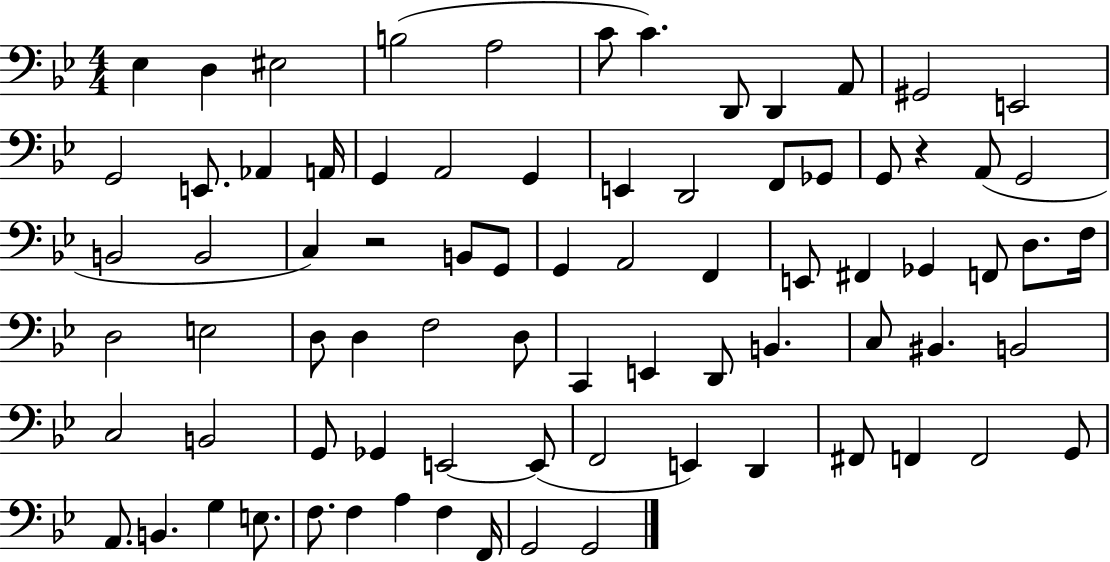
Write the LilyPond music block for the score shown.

{
  \clef bass
  \numericTimeSignature
  \time 4/4
  \key bes \major
  ees4 d4 eis2 | b2( a2 | c'8 c'4.) d,8 d,4 a,8 | gis,2 e,2 | \break g,2 e,8. aes,4 a,16 | g,4 a,2 g,4 | e,4 d,2 f,8 ges,8 | g,8 r4 a,8( g,2 | \break b,2 b,2 | c4) r2 b,8 g,8 | g,4 a,2 f,4 | e,8 fis,4 ges,4 f,8 d8. f16 | \break d2 e2 | d8 d4 f2 d8 | c,4 e,4 d,8 b,4. | c8 bis,4. b,2 | \break c2 b,2 | g,8 ges,4 e,2~ e,8( | f,2 e,4) d,4 | fis,8 f,4 f,2 g,8 | \break a,8. b,4. g4 e8. | f8. f4 a4 f4 f,16 | g,2 g,2 | \bar "|."
}